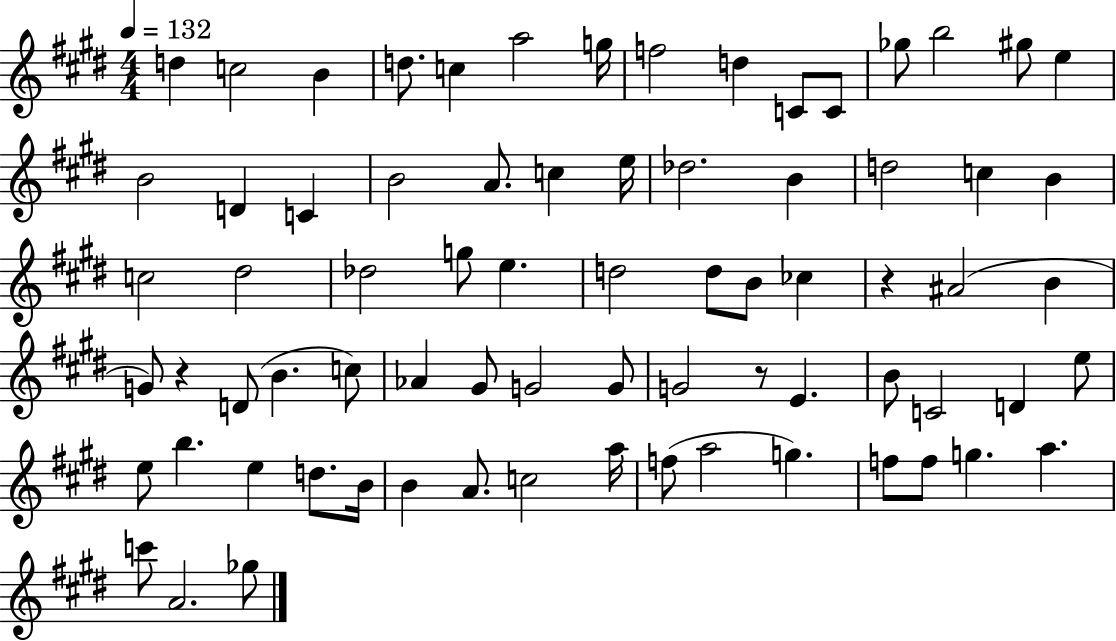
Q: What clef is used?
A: treble